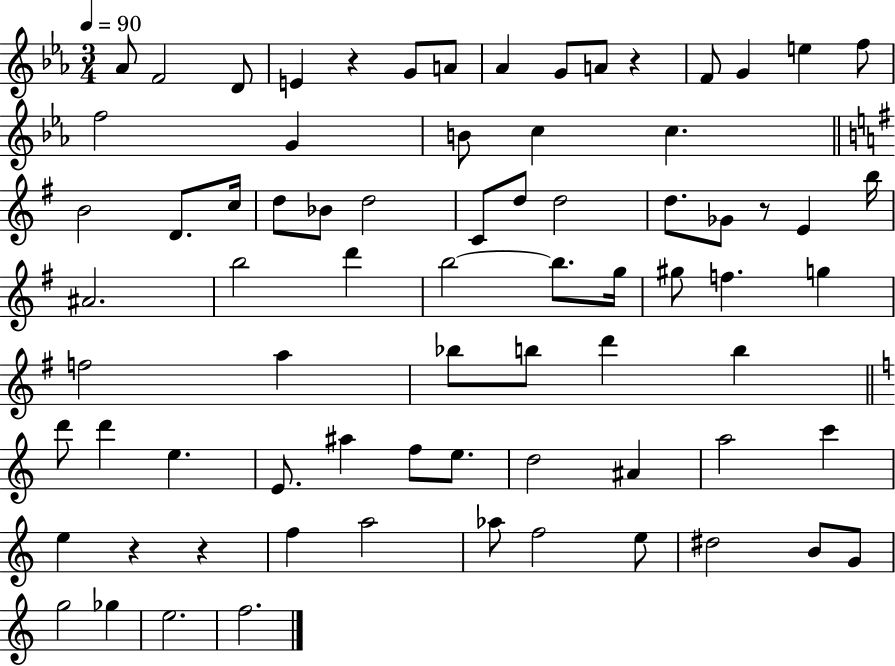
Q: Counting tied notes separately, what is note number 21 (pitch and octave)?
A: C5